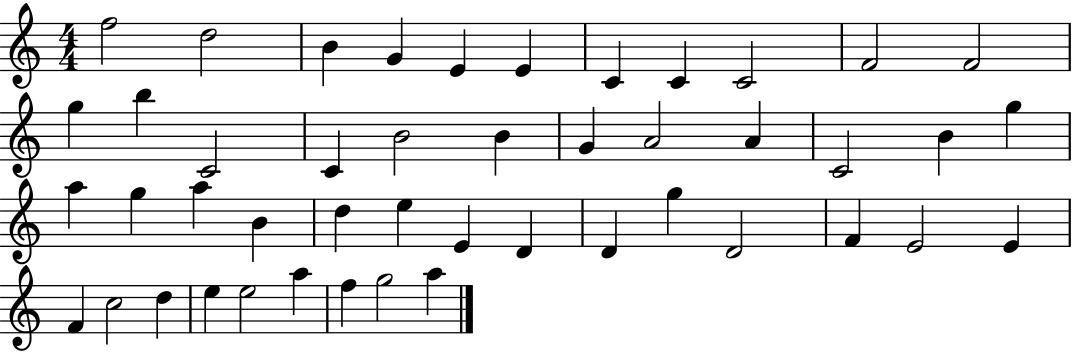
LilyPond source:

{
  \clef treble
  \numericTimeSignature
  \time 4/4
  \key c \major
  f''2 d''2 | b'4 g'4 e'4 e'4 | c'4 c'4 c'2 | f'2 f'2 | \break g''4 b''4 c'2 | c'4 b'2 b'4 | g'4 a'2 a'4 | c'2 b'4 g''4 | \break a''4 g''4 a''4 b'4 | d''4 e''4 e'4 d'4 | d'4 g''4 d'2 | f'4 e'2 e'4 | \break f'4 c''2 d''4 | e''4 e''2 a''4 | f''4 g''2 a''4 | \bar "|."
}